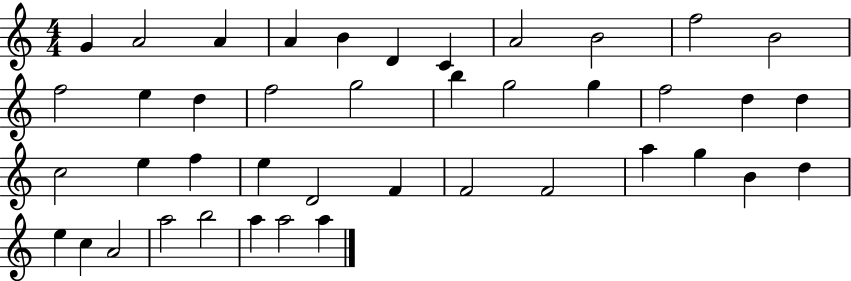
G4/q A4/h A4/q A4/q B4/q D4/q C4/q A4/h B4/h F5/h B4/h F5/h E5/q D5/q F5/h G5/h B5/q G5/h G5/q F5/h D5/q D5/q C5/h E5/q F5/q E5/q D4/h F4/q F4/h F4/h A5/q G5/q B4/q D5/q E5/q C5/q A4/h A5/h B5/h A5/q A5/h A5/q